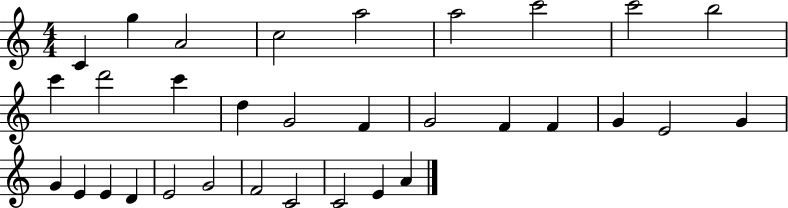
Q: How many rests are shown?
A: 0